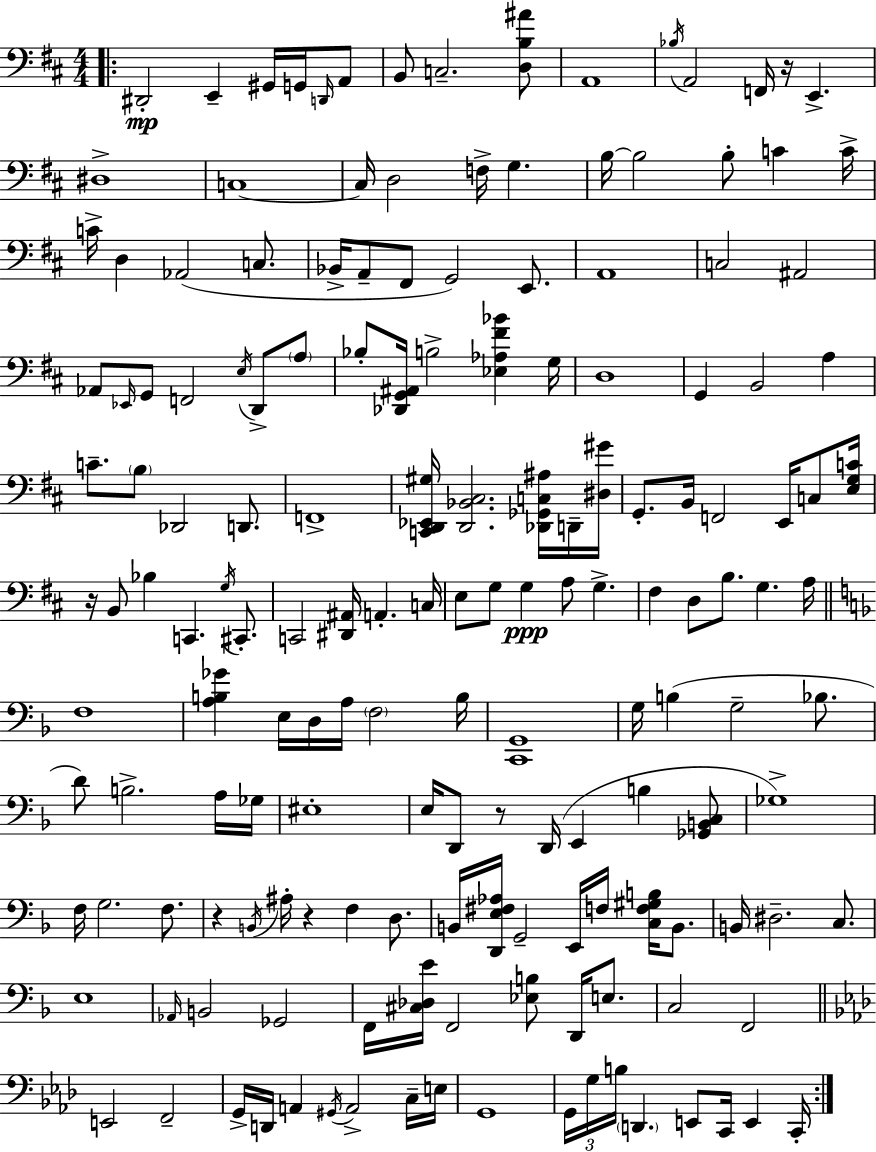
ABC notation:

X:1
T:
M:4/4
L:1/8
K:D clef=bass
|: !mp!.^D,,4 !tenuto!E,,2 ^G,,/2 =G,,/2 {=D,,/2} A,, | B,, !tenuto!=C,6 [D,B,^A] | A,,8 | {/_B,/2} A,,4 =F,,/2 z/2 !accent!E,,3 |
!accent!^D,8 | =C,8- | =C,/2 D,4 !accent!=F,/2 G,3 | B,/2- B,4 .B, =C2 !accent!=C/2 |
!accent!=C/2 D,2 (_A,,4 =C,3/2 | !accent!_B,,/2 !tenuto!A,, F,, G,,4) E,,3/2 | A,,8 | =C,4 ^A,,4 |
_A,, {_E,,/2} G,, =F,,4 {/=E,/2} !accent!D,, =A, | ._B, [_D,,G,,^A,,]/2 !accent!=B,4 [_E,_A,F_B]2 G,/2 | D,8 | G,,2 B,,4 A,2 |
!tenuto!=C3/2 B, _D,,4 =D,,3/2 | !accent!=F,,8 | [=C,,D,,_E,,^G,]/2 [D,,_B,,^C,]6 [_D,,_G,,=C,^A,]/2 !tenuto!=D,,/2 [^D,^G]/2 | .G,,3/2 B,,/2 =F,,4 E,,/2 =C, [E,G,=C]/2 |
z/2 B,, _B,2 =C,,3 {/G,/2} .^C,,3/2 | =C,,4 [^D,,^A,,]/2 .=A,,3 =C,/2 | E, G, !ppp!G,2 A, !accent!G,3 | F,2 D, B,3/2 G,3 A,/2 ||
K:F clef=bass
F,8 | [A,=B,_G]2 E,/2 D,/2 A,/2 F,4 =B,/2 | [C,,G,,]8 | G,/2 (=B,2 !tenuto!G,4 _B,3/2 |
D) !accent!=B,6 A,/2 _G,/2 | .^E,8 | E,/2 D,, z (D,,/2 E,,2 =B,2 [_G,,=B,,C,] | !accent!_G,8) |
F,/2 G,6 F,3/2 | z2 {/=B,,/2} .^A,/2 z2 F,2 D,3/2 | =B,,/2 [D,,E,^F,_A,]/2 !tenuto!G,,4 E,,/2 =F,/2 [C,=F,^G,=B,]/2 =B,,3/2 | =B,,/2 !tenuto!^D,6 C,3/2 |
E,8 | {_A,,/2} =B,,4 _G,,4 | F,,/2 [^C,_D,E]/2 F,,4 [_E,=B,] =D,,/2 =E,3/2 | C,4 F,,4 ||
K:Ab clef=bass
=E,,4 !tenuto!F,,4 | !accent!G,,/2 =D,,/2 =A,,2 {/^G,,/2} !accent!=A,,4 !tenuto!C,/2 =E,/2 | G,,8 | (3G,,/2 G,/2 =B,/2 =D,,3 =E,, C,,/2 =E,,2 .C,,/2 :|